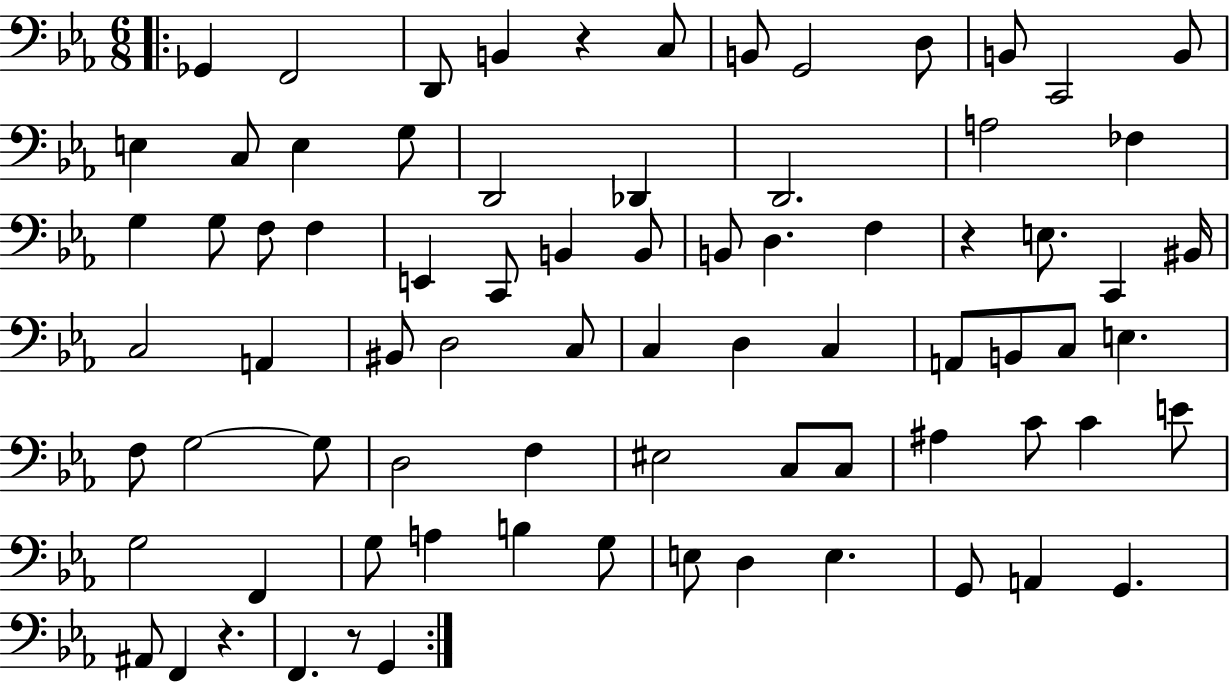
X:1
T:
M:6/8
L:1/8
K:Eb clef=bass
|: _G,,2 F,,4 | D,, =B,,2 z2 C, | =B,, G,,4 D, | =B,, C,,4 =B,, |
=E,2 C, =E,2 G, | D,,4 _D,,2 | D,,6 | =A,4 _F,2 |
G,2 G, F, F,2 | =E,,2 C,, =B,,2 =B,, | =B,, D,3 F,2 | z2 =E,3/2 C,,2 ^B,,/2 |
C,4 =A,,2 | ^B,, D,4 C, | C,2 D,2 C,2 | =A,, =B,, C, =E,3 |
F, G,4- G, | D,4 F,2 | ^E,4 C, C, | ^A,2 C C2 =E |
G,4 F,,2 | G, =A,2 =B,2 G, | =E, D,2 =E,3 | G,, =A,,2 G,,3 |
^A,, F,,2 z3 | F,,3 z G,,2 :|